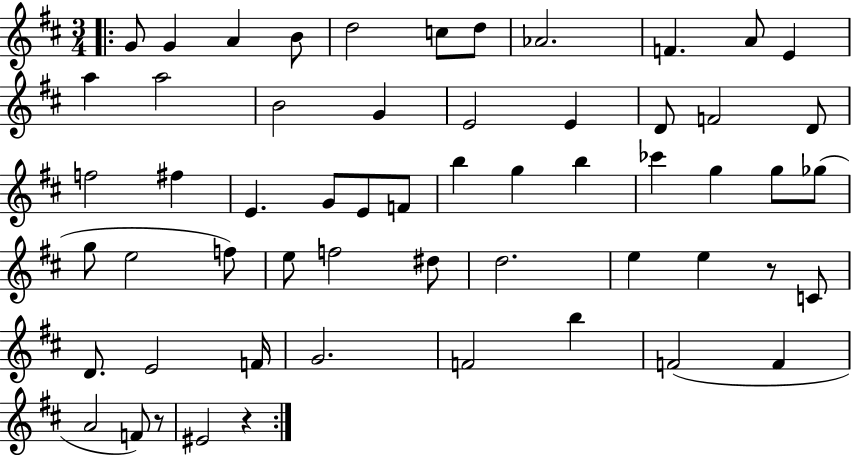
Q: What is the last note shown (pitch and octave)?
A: E#4